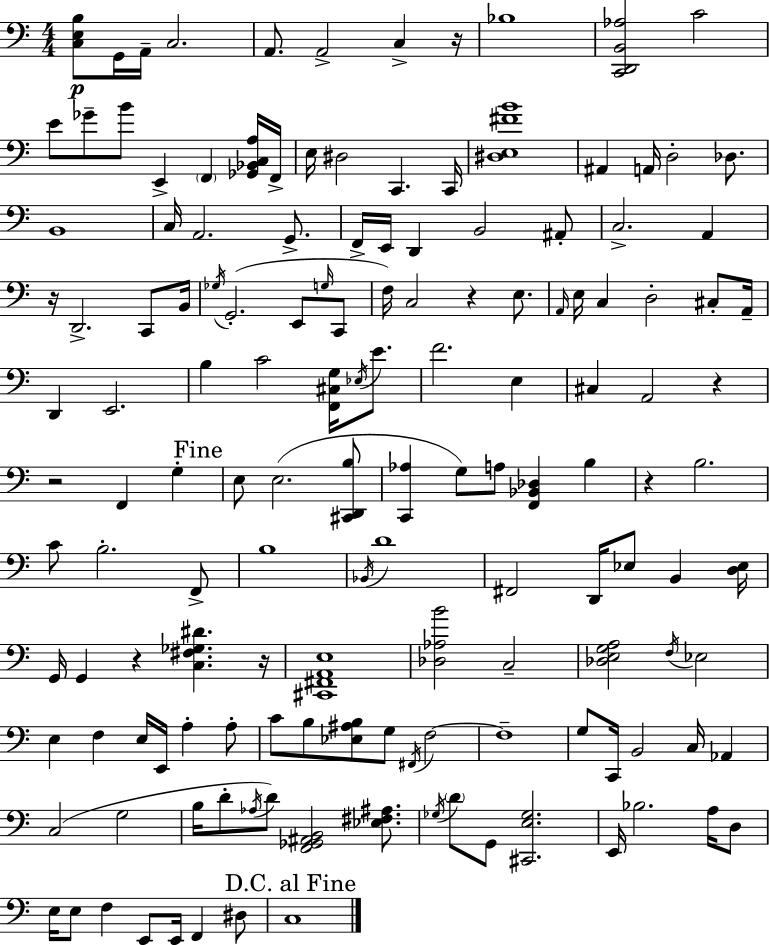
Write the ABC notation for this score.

X:1
T:
M:4/4
L:1/8
K:Am clef=bass
!p![C,E,B,] G,,/2 !tenuto!A,,/2 C,6 | A,,3/2 !accent!A,,4 !accent!C,2 z/2 | _B,8 | [C,,D,,B,,_A,]4 C4 |
E !tenuto!_G B !accent!E,,2 F,,2 [_G,,_B,,C,A,]/2 !accent!F,,/2 | E,/2 ^D,4 C,,3 C,,/2 | [^D,E,^FB]8 | ^A,,2 =A,,/2 .D,4 _D,3/2 |
B,,8 | C,/2 A,,6 !accent!G,,3/2 | !accent!F,,/2 E,,/2 D,,2 B,,4 .^A,, | !accent!C,6 A,,2 |
z/2 !accent!D,,6 C,, B,,/2 | {/_G,/2} (.=G,,6 E,, {=G,/2} C,, | F,/2) C,4 z2 E,3/2 | {A,,/2} E,/2 C,2 .D,4 .^C, !tenuto!A,,/2 |
D,,2 E,,6 | B,2 C4 [F,,^C,G,]/2 {/_E,/2} =E3/2 | F6 E,2 | ^C,2 A,,4 z2 |
z4 F,,2 .G,2 "^Fine"| E, (E,6 [^C,,D,,B,] | [C,,_A,]2 G,) =A, [F,,_B,,_D,]2 =B,2 | z2 B,6 |
C .B,6 !accent!F,, | B,8 | {/_B,,/2} D8 | ^F,,4 D,,/2 _E, B,,2 [D,_E,]/2 |
G,,/2 G,,2 z2 [C,^F,_G,^D]3 z/2 | [^C,,^F,,A,,E,]8 | [_D,_A,B]4 !tenuto!C,4 | [_D,E,G,A,]4 {/F,/2} _E,4 |
E,2 F,2 E,/2 E,,/2 .A,2 .A, | C B, [_E,^A,B,] G, {/^F,,/2} =F,4- | !tenuto!F,8 | G, C,,/2 B,,4 C,/2 _A,,2 |
(C,4 G,4 | B,/2 .D {/_A,/2} D) [F,,_G,,^A,,B,,]4 [_E,^F,^A,]3/2 | {/_G,/2} D =G,, [^C,,E,_G,]6 | E,,/2 _B,6 A,/2 D, |
E,/2 E, F,2 E,, E,,/2 F,,2 ^D, | C,8 "^D.C. al Fine"|]